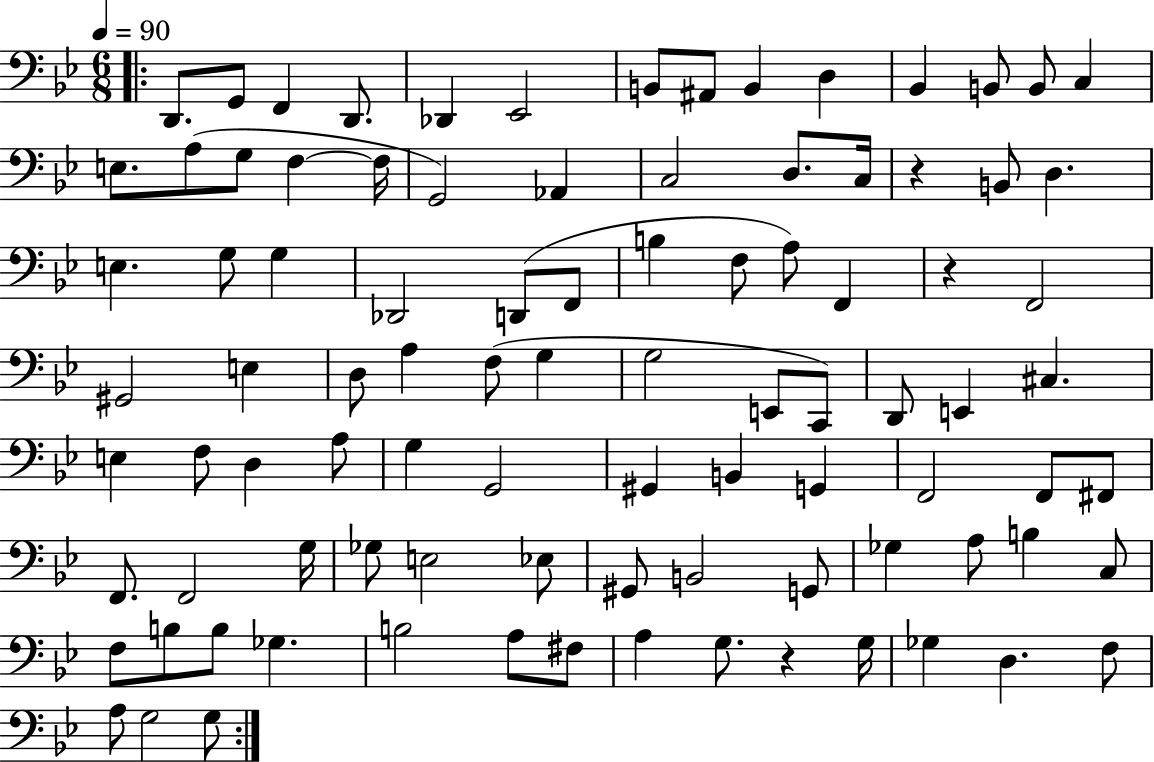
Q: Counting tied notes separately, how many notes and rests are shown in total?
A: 93